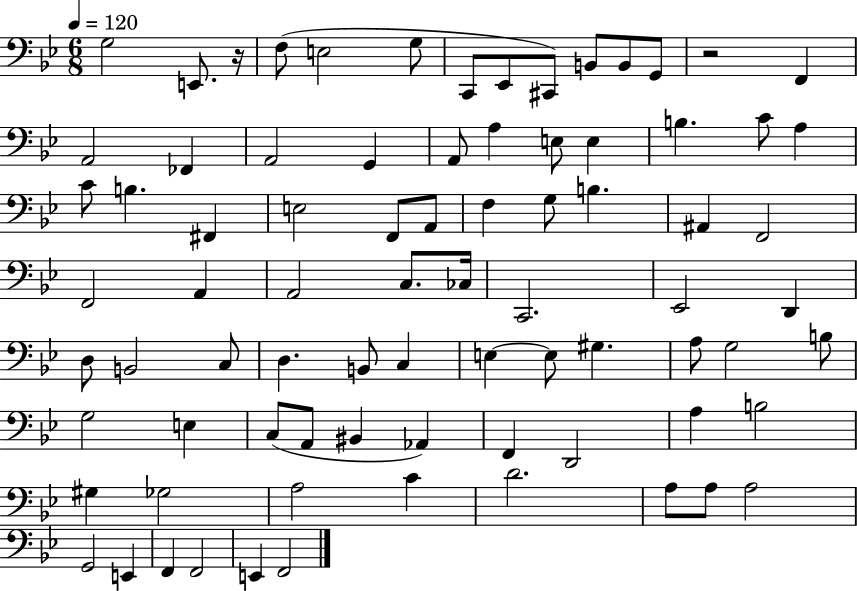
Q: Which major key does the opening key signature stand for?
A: Bb major